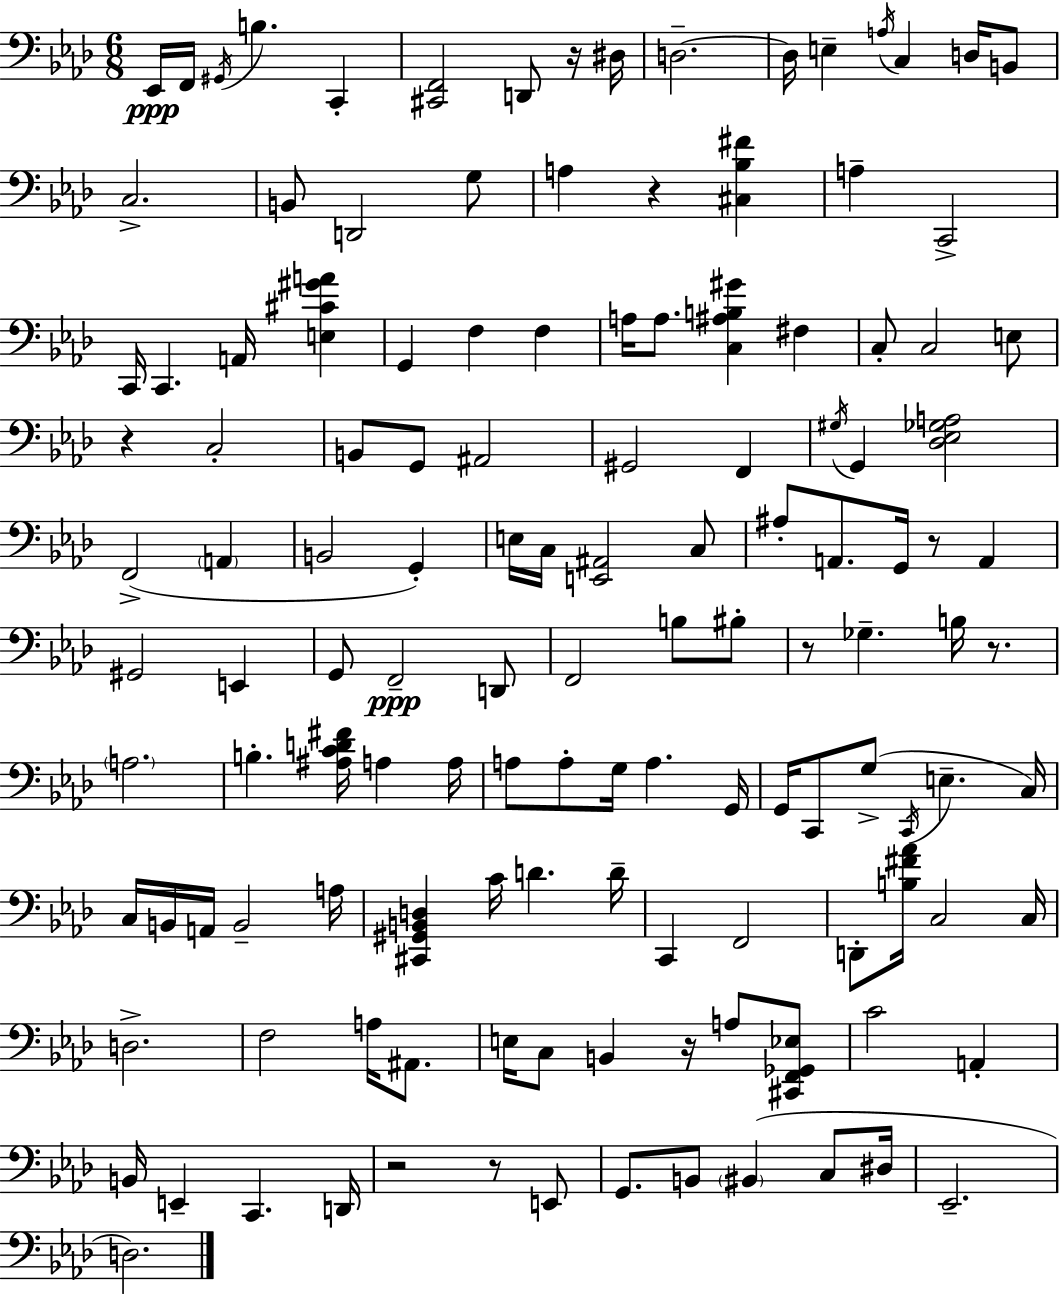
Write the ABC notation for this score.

X:1
T:
M:6/8
L:1/8
K:Fm clef=bass
!ppp!E,,/2 F,,/2 {/^G,,/2} =B,3 .C,,2 | [^C,,F,,]4 =D,, z/2 ^D,/2 | !tenuto!=D,6- | =D,/2 !tenuto!=E,2 {/=A,/2} C,2 =D,/2 =B,, |
!accent!C,6 | =B,, =D,,4 G, | =A,2 z2 [^C,B,^F]2 | !tenuto!=A,2 !accent!C,,4 |
C,,/2 C,,3 =A,,/2 [=E,^C^G=A]2 | G,,2 F,2 F,2 | =A,/2 =A,3/2 [C,^A,=B,^G]2 ^F,2 | .C, C,4 =E, |
z2 .C,4 | =B,, G,, ^A,,4 | ^G,,4 F,,2 | {/^G,/2} =G,,2 [D,E,_G,=A,]4 |
(!accent!F,,4 =A,,2 | =B,,4 .G,,2) | =E,/2 C,/2 [=E,,^A,,]4 C, | .^A, =A,,3/2 G,,/2 z =A,,2 |
^G,,4 =E,,2 | G,, !ppp!!tenuto!F,,4 =D,, | F,,4 =B, .^B, | z !tenuto!_G,3 =B,/2 z3/2 |
=A,6 | .=B,3 [^A,C=D^F]/2 =A,2 =A,/2 | =A, .=A, G,/2 =A,3 G,,/2 | G,,/2 C,, (!accent!G, {/C,,/2} !tenuto!=E,3 C,/2) |
C,/2 =B,,/2 =A,,/2 !tenuto!=B,,4 =A,/2 | [^C,,^G,,=B,,=D,]2 =C/2 =D3 !tenuto!=D/2 | C,,2 F,,4 | .=D,, [=B,^FA]/2 C,4 C,/2 |
!accent!=D,6 | F,4 =A,/2 ^A,,3/2 | =E,/2 C, =B,,2 z/2 =A, [^C,,F,,_G,,_E,] | C4 .=A,,2 |
=B,,/2 !tenuto!=E,,2 C,,3 =D,,/2 | z4 z =E,, | G,,3/2 =B,, (^B,,2 C, ^D,/2 | !tenuto!E,,6 |
=D,6) |]